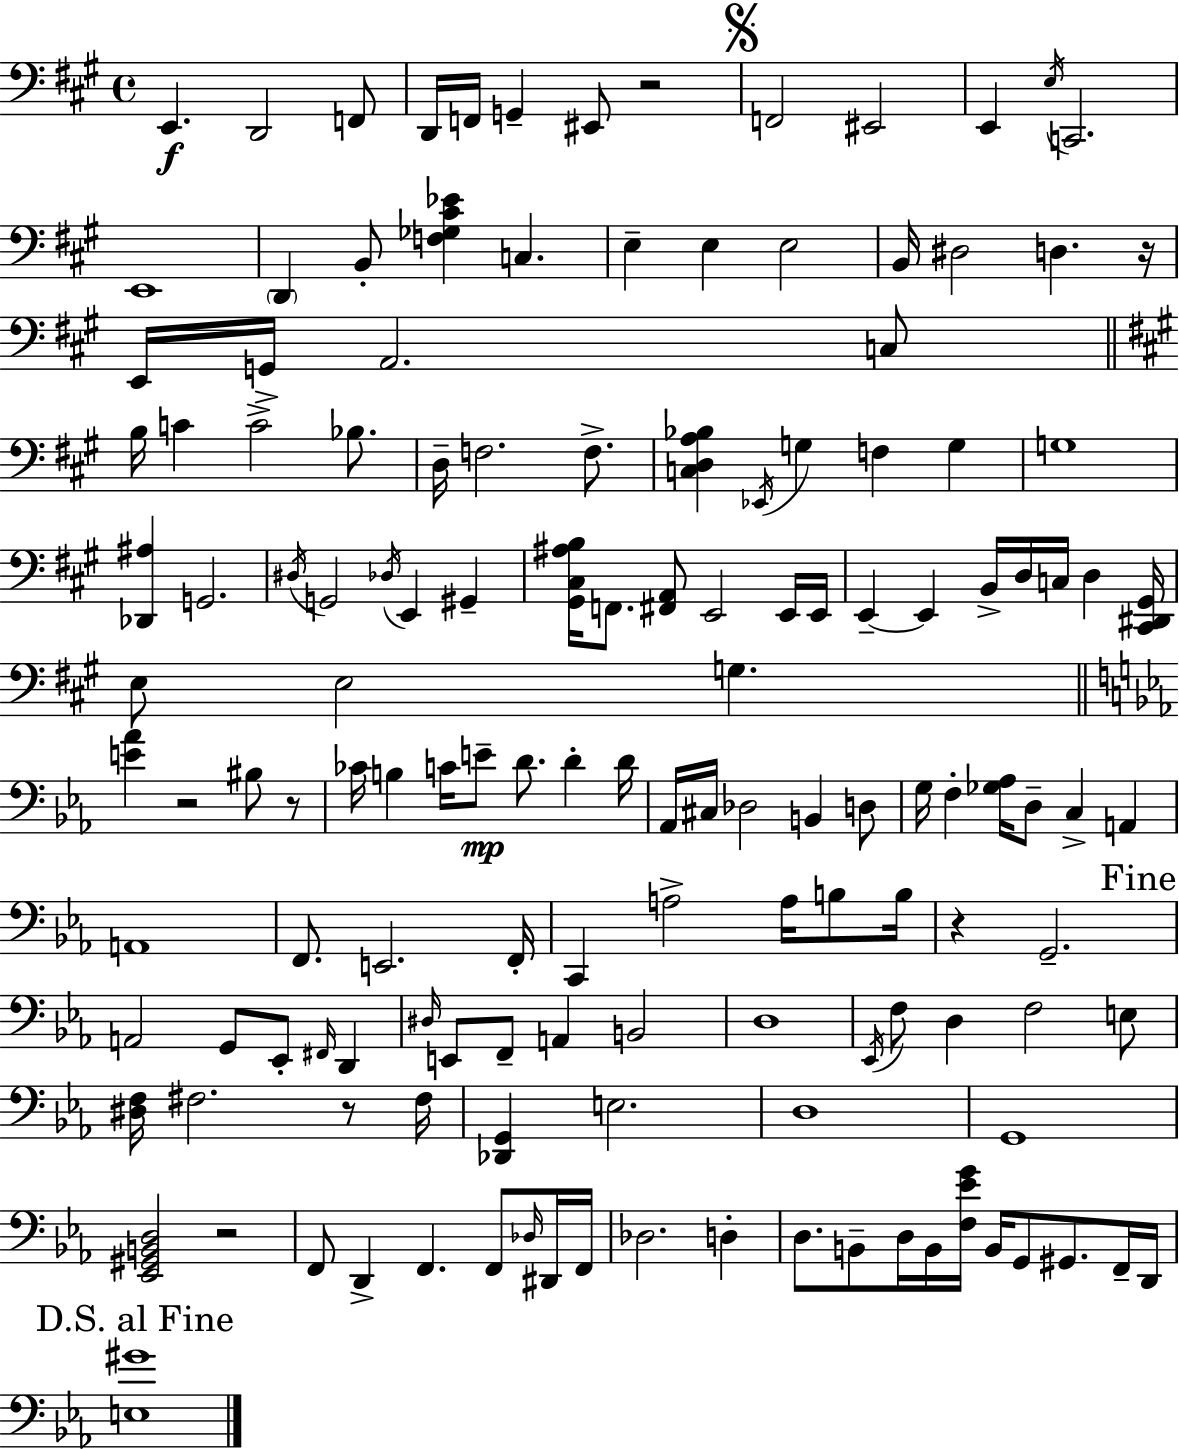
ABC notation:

X:1
T:
M:C
L:1/8
K:A clef=bass
!f!E,,3 D,,4 =F,, | D,,/2 =F,,/2 !tenuto!=G,,2 ^E,, z4 !segno!| =F,,4 ^E,,4 | E,,2 {/E,/2} =C,,6 |
E,,8 | D,,2 .B,, [=F,_G,C_E]2 =C,3 | !tenuto!E,2 E,2 E,4 | B,,/2 ^D,4 =D,3 z/2 |
E,,/2 !accent!=G,,/2 A,,6 =C, ||
K:A clef=bass
B,/2 =C2 !accent!=C4 _B,3/2 | !tenuto!D,/2 =F,6 !accent!=F,3/2 | [=C,D,A,_B,]2 {/_E,,/2} =G,2 =F,2 =G,2 | =G,8 |
[_D,,^A,]2 =G,,6 | {/^D,/2} =G,,4 {/_D,/2} E,,2 !tenuto!^G,,2 | [G,,C,^A,B,]/2 =F,,3/2 [^F,,=A,,] E,,4 E,,/2 E,,/2 | !tenuto!E,,2- E,,2 !accent!B,,/2 D,/2 =C,/2 D,2 [^C,,^D,,G,,]/2 |
E, E,4 =G,3 ||
K:Eb clef=bass
[=EA]2 z4 ^B, z | _C/2 =B,2 =C/2 !mp!!tenuto!=E D3/2 .D2 D/2 | A,,/2 ^C,/2 _D,4 =B,,2 =D, | G,/2 .F,2 [_G,A,]/2 !tenuto!D, !accent!C,2 =A,,2 |
=A,,8 | F,,3/2 =E,,6 .F,,/2 | C,,2 !accent!=A,4 =A,/2 =B, =B,/2 | z2 !tenuto!G,,6 "^Fine"|
=A,,4 G,, .E,, {^F,,/2} D,,2 | {^D,/2} =E,, !tenuto!F,, =A,,2 =B,,4 | D,8 | {/E,,/2} F, D,2 F,4 =E, |
[^D,F,]/2 ^F,6 z ^F,/2 | [_D,,G,,]2 =E,6 | D,8 | G,,8 |
[E,,^G,,=B,,D,]4 z4 | F,, !accent!D,,2 F,,3 F,, {_D,/2} ^D,,/2 F,,/2 | _D,6 .=D,2 | D,3/2 !tenuto!=B,, D,/2 =B,,/2 [F,EG]/2 =B,,/2 G,, ^G,,3/2 !tenuto!F,,/2 D,,/2 |
[=E,^G]8 "^D.S. al Fine"|]